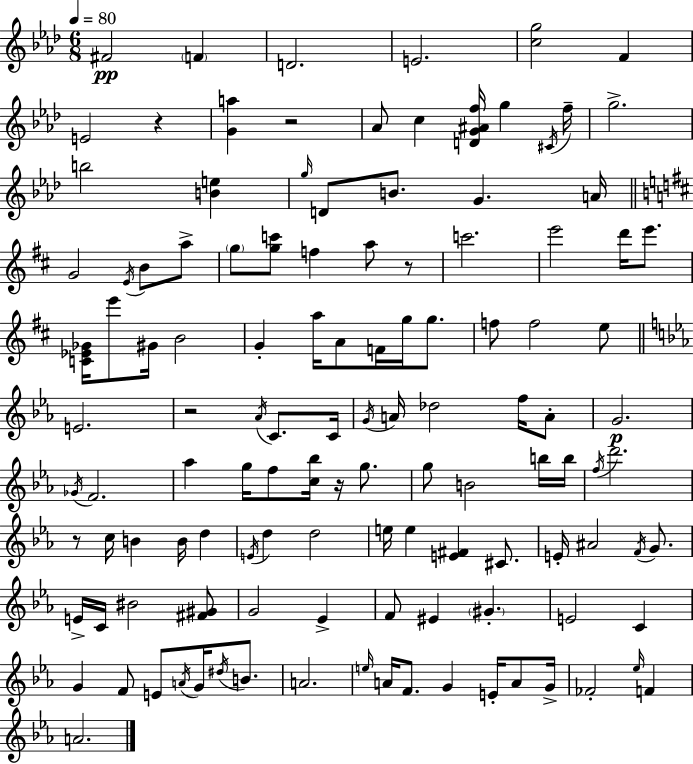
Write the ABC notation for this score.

X:1
T:
M:6/8
L:1/8
Q:1/4=80
K:Fm
!pp!^F4 =F2 | =D6 | =E6 | [cg]4 F2 |
=E4 z2 | [G=a]2 z4 | A c2 [=DG^Af]/2 g2 {/^C/2} !tenuto!f/2 | !accent!g6 |
=b4 [=B=e]2 | {g/2} =D =B3/2 G3 =A/2 ||
K:Bm
G4 {/E/2} B !accent!a | g [g=c'] =f2 a z | =c'6 | e'4 d'/2 e'3/2 |
[=C_E_G]/2 =e' ^G/2 B4 | .G2 a/2 A =F/2 g/2 g3/2 | =f =f4 e ||
K:Eb
=E6 | z4 {/A/2} C3/2 C/2 | {/G/2} =A/2 _d4 f/2 .=A | !p!G6 |
{/_G/2} F6 | a2 g/2 f [cb]/2 z/2 g3/2 | g =B4 =b/2 =b/2 | {/f/2} d'6 |
z c/2 =B2 =B/2 d2 | {/=E/2} d2 d4 | =e/2 =e2 [=E^F]2 ^C3/2 | .=E/2 ^A4 {/F/2} G3/2 |
!accent!=E/2 C/2 ^B4 [^F^G] | G4 !accent!E2 | F ^E2 .^G3 | =E4 C2 |
G2 F =E {/=A/2} G/2 {/^d/2} =B3/2 | =A6 | {=e/2} =A/2 F3/2 G2 .=E/2 =A !accent!G/2 | ._F4 {e/2} =F2 |
=A6 |]